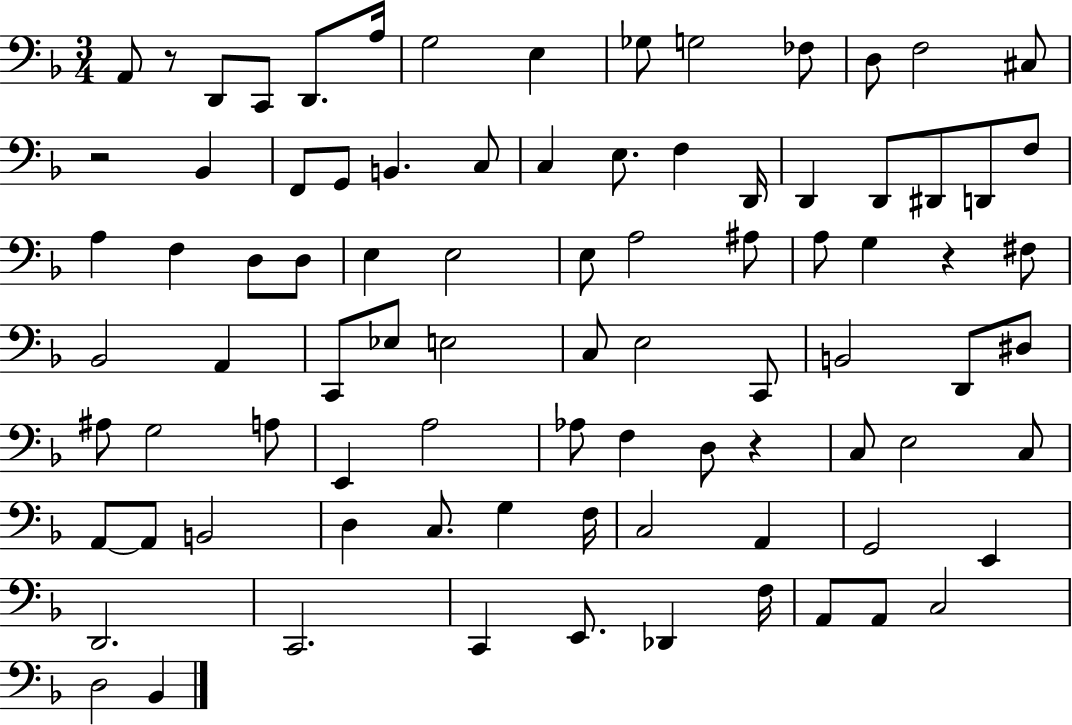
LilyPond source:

{
  \clef bass
  \numericTimeSignature
  \time 3/4
  \key f \major
  a,8 r8 d,8 c,8 d,8. a16 | g2 e4 | ges8 g2 fes8 | d8 f2 cis8 | \break r2 bes,4 | f,8 g,8 b,4. c8 | c4 e8. f4 d,16 | d,4 d,8 dis,8 d,8 f8 | \break a4 f4 d8 d8 | e4 e2 | e8 a2 ais8 | a8 g4 r4 fis8 | \break bes,2 a,4 | c,8 ees8 e2 | c8 e2 c,8 | b,2 d,8 dis8 | \break ais8 g2 a8 | e,4 a2 | aes8 f4 d8 r4 | c8 e2 c8 | \break a,8~ a,8 b,2 | d4 c8. g4 f16 | c2 a,4 | g,2 e,4 | \break d,2. | c,2. | c,4 e,8. des,4 f16 | a,8 a,8 c2 | \break d2 bes,4 | \bar "|."
}